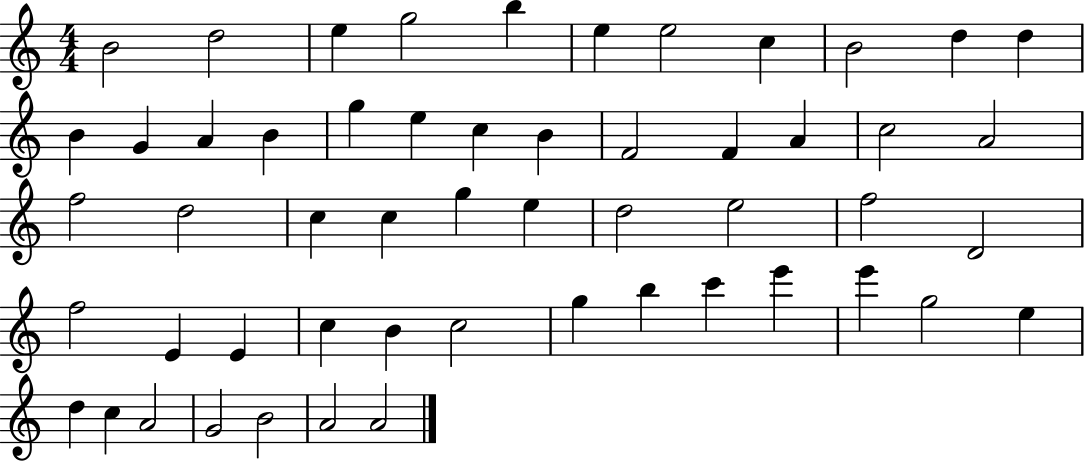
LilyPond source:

{
  \clef treble
  \numericTimeSignature
  \time 4/4
  \key c \major
  b'2 d''2 | e''4 g''2 b''4 | e''4 e''2 c''4 | b'2 d''4 d''4 | \break b'4 g'4 a'4 b'4 | g''4 e''4 c''4 b'4 | f'2 f'4 a'4 | c''2 a'2 | \break f''2 d''2 | c''4 c''4 g''4 e''4 | d''2 e''2 | f''2 d'2 | \break f''2 e'4 e'4 | c''4 b'4 c''2 | g''4 b''4 c'''4 e'''4 | e'''4 g''2 e''4 | \break d''4 c''4 a'2 | g'2 b'2 | a'2 a'2 | \bar "|."
}